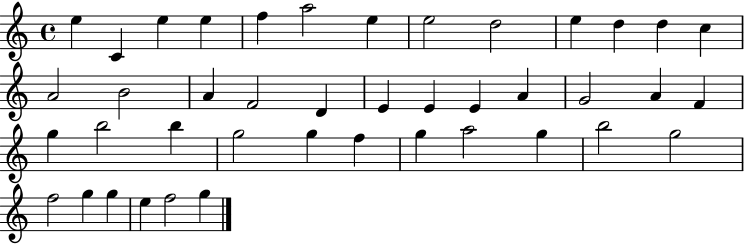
E5/q C4/q E5/q E5/q F5/q A5/h E5/q E5/h D5/h E5/q D5/q D5/q C5/q A4/h B4/h A4/q F4/h D4/q E4/q E4/q E4/q A4/q G4/h A4/q F4/q G5/q B5/h B5/q G5/h G5/q F5/q G5/q A5/h G5/q B5/h G5/h F5/h G5/q G5/q E5/q F5/h G5/q